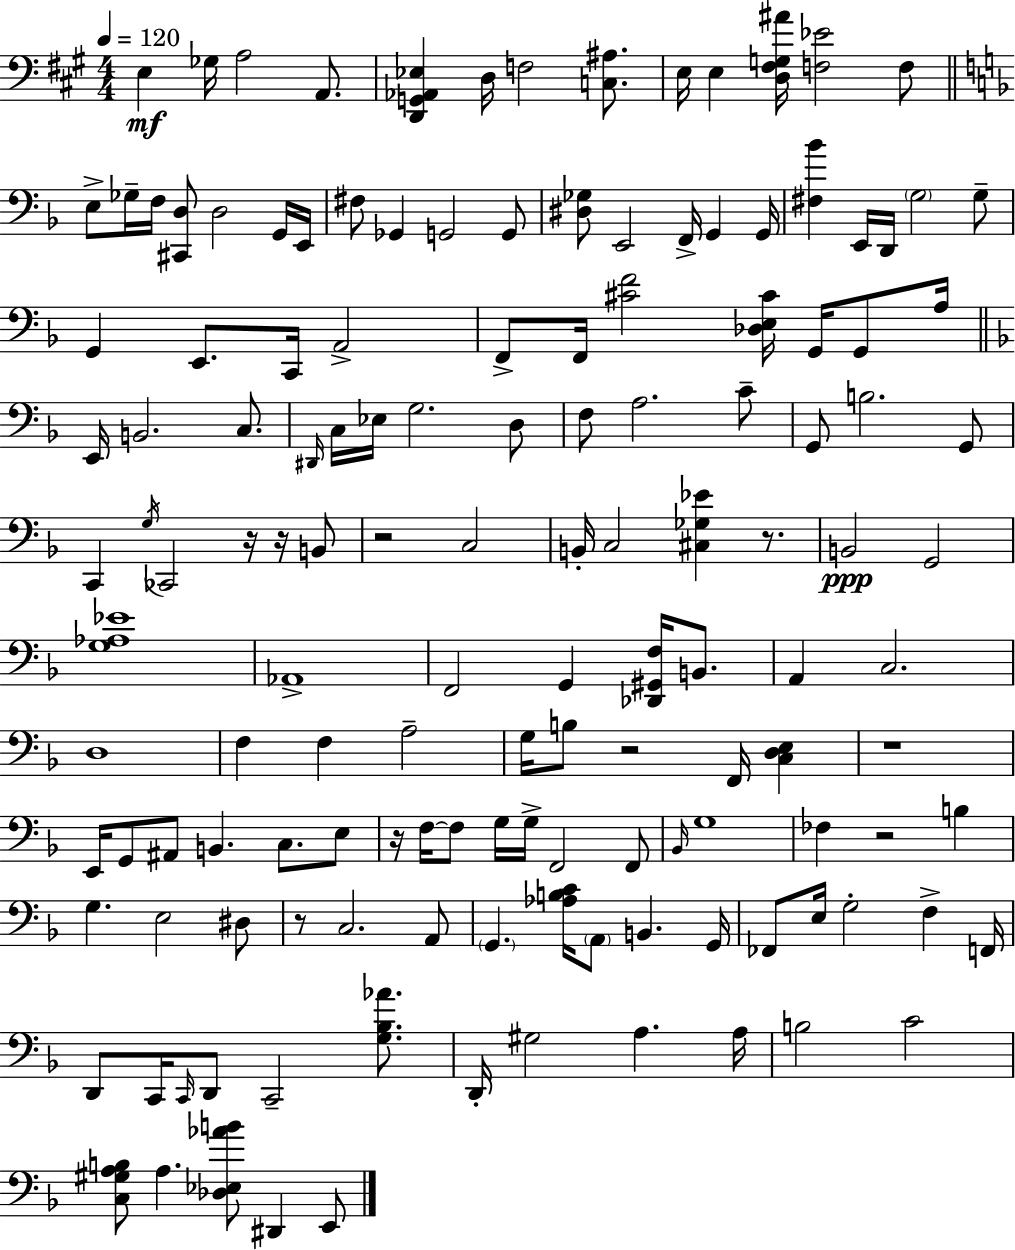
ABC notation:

X:1
T:
M:4/4
L:1/8
Q:1/4=120
K:A clef=bass
!mf!E,2 _G,/2 A,4 A,,3/2 | [D,,=G,,_A,,_E,]2 D,/2 =F,4 [=C,^A,]3/2 | E,/2 E,2 [D,F,=G,^A]/2 [=F,_E]4 =F, ||
K:F clef=bass
!accent!E, !tenuto!_G,/2 F,/2 [^C,,D,] D,4 =G,,/2 E,,/2 | ^F, _G,,2 =G,,4 =G,, | [^D,_G,] E,,4 !accent!F,,/2 =G,,2 =G,,/2 | [^F,B]2 E,,/2 D,,/2 G,4 !tenuto!G, |
G,,2 E,,3/2 C,,/2 !accent!A,,4 | !accent!F,, F,,/2 [^CF]4 [_D,E,^C]/2 G,,/2 G,, A,/2 ||
K:F clef=bass
E,,/2 =B,,6 C,3/2 | {^D,,/2} C,/2 _E,/2 G,6 =D, | F, A,6 !tenuto!C | G,, =B,6 G,, |
C,,2 {/G,/2} _C,,4 z/2 z/2 =B,, | z4 C,4 | .=B,,/2 C,4 [^C,_G,_E]2 z3/2 | !ppp!=B,,4 G,,4 |
[G,_A,_E]8 | !accent!_A,,8 | F,,4 G,,2 [_D,,^G,,F,]/2 =B,,3/2 | A,,2 C,6 |
D,8 | F,2 F,2 !tenuto!A,4 | G,/2 =B, z4 F,,/2 [C,D,E,]2 | z8 |
E,,/2 G,, ^A,, =B,,3 C,3/2 E, | z/2 F,/2- F, G,/2 !accent!G,/2 F,,4 F,, | {B,,/2} G,8 | _F,2 z4 =B,2 |
G,3 E,4 ^D, | z C,6 A,, | G,,3 [_A,=B,C]/2 =A,, =B,,3 G,,/2 | _F,, E,/2 .G,4 !accent!=F,2 =F,,/2 |
D,, C,,/2 {C,,/2} D,, !tenuto!C,,4 [G,B,_A]3/2 | .D,,/2 ^G,4 A,3 A,/2 | =B,4 C4 | [C,^G,A,=B,] A,3 [_D,_E,_A=B] ^D,,2 =E,, |]